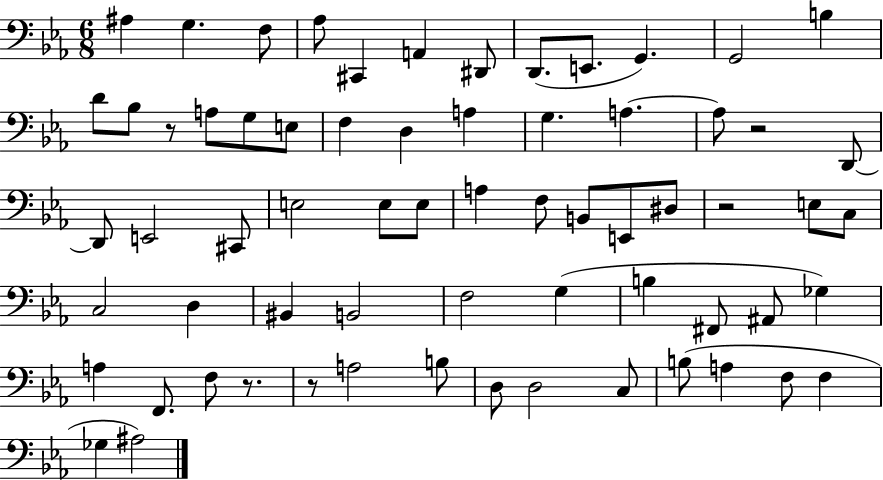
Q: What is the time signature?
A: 6/8